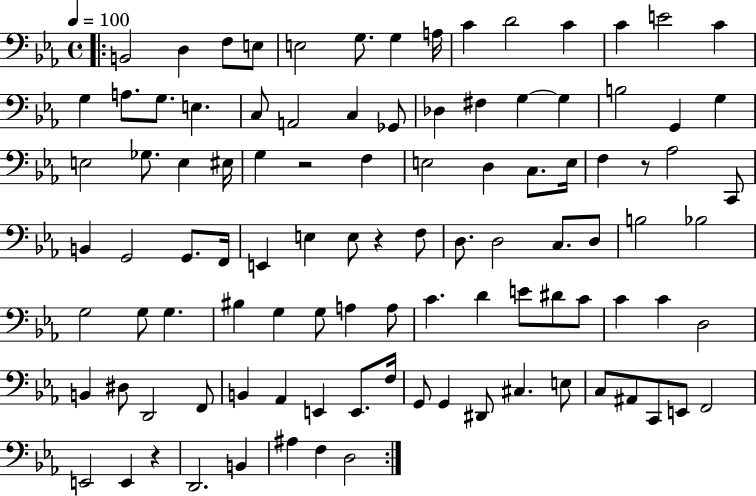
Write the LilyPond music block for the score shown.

{
  \clef bass
  \time 4/4
  \defaultTimeSignature
  \key ees \major
  \tempo 4 = 100
  \repeat volta 2 { \bar ".|:" b,2 d4 f8 e8 | e2 g8. g4 a16 | c'4 d'2 c'4 | c'4 e'2 c'4 | \break g4 a8. g8. e4. | c8 a,2 c4 ges,8 | des4 fis4 g4~ g4 | b2 g,4 g4 | \break e2 ges8. e4 eis16 | g4 r2 f4 | e2 d4 c8. e16 | f4 r8 aes2 c,8 | \break b,4 g,2 g,8. f,16 | e,4 e4 e8 r4 f8 | d8. d2 c8. d8 | b2 bes2 | \break g2 g8 g4. | bis4 g4 g8 a4 a8 | c'4. d'4 e'8 dis'8 c'8 | c'4 c'4 d2 | \break b,4 dis8 d,2 f,8 | b,4 aes,4 e,4 e,8. f16 | g,8 g,4 dis,8 cis4. e8 | c8 ais,8 c,8 e,8 f,2 | \break e,2 e,4 r4 | d,2. b,4 | ais4 f4 d2 | }
}